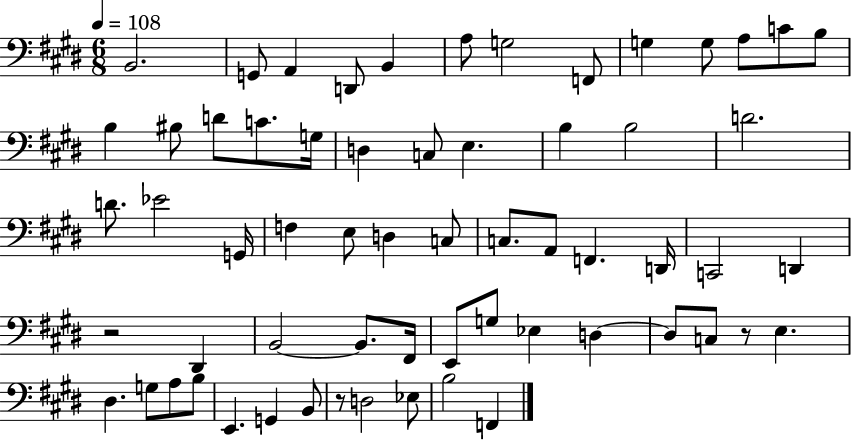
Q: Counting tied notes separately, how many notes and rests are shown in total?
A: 62